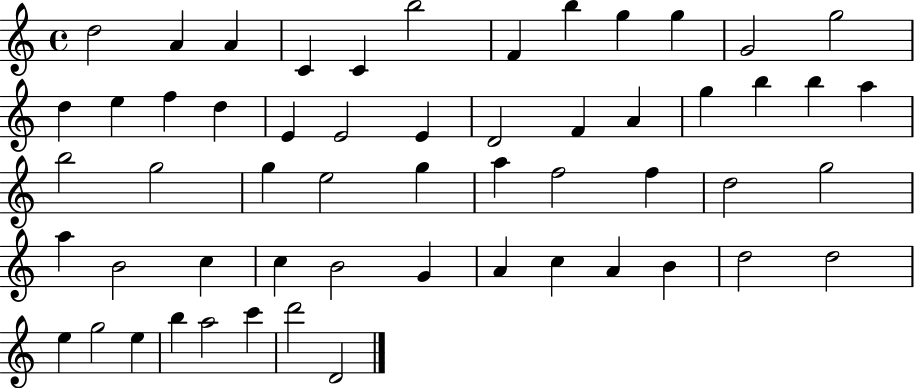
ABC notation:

X:1
T:
M:C
L:1/8
K:C
d4 A2 A2 | C2 C2 b4 | F2 b2 g2 g2 | G4 g4 |
d2 e2 f2 d2 | E2 E4 E2 | D4 F2 A2 | g2 b2 b2 a2 |
b4 g4 | g2 e4 g2 | a2 f4 f2 | d4 g4 |
a2 B4 c2 | c2 B4 G2 | A2 c2 A2 B2 | d4 d4 |
e2 g4 e2 | b2 a4 c'2 | d'4 D4 |]